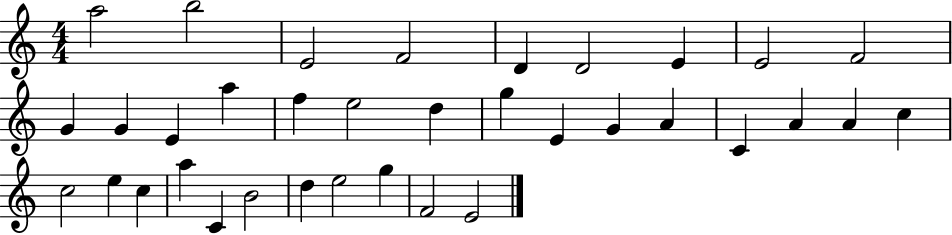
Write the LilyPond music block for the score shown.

{
  \clef treble
  \numericTimeSignature
  \time 4/4
  \key c \major
  a''2 b''2 | e'2 f'2 | d'4 d'2 e'4 | e'2 f'2 | \break g'4 g'4 e'4 a''4 | f''4 e''2 d''4 | g''4 e'4 g'4 a'4 | c'4 a'4 a'4 c''4 | \break c''2 e''4 c''4 | a''4 c'4 b'2 | d''4 e''2 g''4 | f'2 e'2 | \break \bar "|."
}